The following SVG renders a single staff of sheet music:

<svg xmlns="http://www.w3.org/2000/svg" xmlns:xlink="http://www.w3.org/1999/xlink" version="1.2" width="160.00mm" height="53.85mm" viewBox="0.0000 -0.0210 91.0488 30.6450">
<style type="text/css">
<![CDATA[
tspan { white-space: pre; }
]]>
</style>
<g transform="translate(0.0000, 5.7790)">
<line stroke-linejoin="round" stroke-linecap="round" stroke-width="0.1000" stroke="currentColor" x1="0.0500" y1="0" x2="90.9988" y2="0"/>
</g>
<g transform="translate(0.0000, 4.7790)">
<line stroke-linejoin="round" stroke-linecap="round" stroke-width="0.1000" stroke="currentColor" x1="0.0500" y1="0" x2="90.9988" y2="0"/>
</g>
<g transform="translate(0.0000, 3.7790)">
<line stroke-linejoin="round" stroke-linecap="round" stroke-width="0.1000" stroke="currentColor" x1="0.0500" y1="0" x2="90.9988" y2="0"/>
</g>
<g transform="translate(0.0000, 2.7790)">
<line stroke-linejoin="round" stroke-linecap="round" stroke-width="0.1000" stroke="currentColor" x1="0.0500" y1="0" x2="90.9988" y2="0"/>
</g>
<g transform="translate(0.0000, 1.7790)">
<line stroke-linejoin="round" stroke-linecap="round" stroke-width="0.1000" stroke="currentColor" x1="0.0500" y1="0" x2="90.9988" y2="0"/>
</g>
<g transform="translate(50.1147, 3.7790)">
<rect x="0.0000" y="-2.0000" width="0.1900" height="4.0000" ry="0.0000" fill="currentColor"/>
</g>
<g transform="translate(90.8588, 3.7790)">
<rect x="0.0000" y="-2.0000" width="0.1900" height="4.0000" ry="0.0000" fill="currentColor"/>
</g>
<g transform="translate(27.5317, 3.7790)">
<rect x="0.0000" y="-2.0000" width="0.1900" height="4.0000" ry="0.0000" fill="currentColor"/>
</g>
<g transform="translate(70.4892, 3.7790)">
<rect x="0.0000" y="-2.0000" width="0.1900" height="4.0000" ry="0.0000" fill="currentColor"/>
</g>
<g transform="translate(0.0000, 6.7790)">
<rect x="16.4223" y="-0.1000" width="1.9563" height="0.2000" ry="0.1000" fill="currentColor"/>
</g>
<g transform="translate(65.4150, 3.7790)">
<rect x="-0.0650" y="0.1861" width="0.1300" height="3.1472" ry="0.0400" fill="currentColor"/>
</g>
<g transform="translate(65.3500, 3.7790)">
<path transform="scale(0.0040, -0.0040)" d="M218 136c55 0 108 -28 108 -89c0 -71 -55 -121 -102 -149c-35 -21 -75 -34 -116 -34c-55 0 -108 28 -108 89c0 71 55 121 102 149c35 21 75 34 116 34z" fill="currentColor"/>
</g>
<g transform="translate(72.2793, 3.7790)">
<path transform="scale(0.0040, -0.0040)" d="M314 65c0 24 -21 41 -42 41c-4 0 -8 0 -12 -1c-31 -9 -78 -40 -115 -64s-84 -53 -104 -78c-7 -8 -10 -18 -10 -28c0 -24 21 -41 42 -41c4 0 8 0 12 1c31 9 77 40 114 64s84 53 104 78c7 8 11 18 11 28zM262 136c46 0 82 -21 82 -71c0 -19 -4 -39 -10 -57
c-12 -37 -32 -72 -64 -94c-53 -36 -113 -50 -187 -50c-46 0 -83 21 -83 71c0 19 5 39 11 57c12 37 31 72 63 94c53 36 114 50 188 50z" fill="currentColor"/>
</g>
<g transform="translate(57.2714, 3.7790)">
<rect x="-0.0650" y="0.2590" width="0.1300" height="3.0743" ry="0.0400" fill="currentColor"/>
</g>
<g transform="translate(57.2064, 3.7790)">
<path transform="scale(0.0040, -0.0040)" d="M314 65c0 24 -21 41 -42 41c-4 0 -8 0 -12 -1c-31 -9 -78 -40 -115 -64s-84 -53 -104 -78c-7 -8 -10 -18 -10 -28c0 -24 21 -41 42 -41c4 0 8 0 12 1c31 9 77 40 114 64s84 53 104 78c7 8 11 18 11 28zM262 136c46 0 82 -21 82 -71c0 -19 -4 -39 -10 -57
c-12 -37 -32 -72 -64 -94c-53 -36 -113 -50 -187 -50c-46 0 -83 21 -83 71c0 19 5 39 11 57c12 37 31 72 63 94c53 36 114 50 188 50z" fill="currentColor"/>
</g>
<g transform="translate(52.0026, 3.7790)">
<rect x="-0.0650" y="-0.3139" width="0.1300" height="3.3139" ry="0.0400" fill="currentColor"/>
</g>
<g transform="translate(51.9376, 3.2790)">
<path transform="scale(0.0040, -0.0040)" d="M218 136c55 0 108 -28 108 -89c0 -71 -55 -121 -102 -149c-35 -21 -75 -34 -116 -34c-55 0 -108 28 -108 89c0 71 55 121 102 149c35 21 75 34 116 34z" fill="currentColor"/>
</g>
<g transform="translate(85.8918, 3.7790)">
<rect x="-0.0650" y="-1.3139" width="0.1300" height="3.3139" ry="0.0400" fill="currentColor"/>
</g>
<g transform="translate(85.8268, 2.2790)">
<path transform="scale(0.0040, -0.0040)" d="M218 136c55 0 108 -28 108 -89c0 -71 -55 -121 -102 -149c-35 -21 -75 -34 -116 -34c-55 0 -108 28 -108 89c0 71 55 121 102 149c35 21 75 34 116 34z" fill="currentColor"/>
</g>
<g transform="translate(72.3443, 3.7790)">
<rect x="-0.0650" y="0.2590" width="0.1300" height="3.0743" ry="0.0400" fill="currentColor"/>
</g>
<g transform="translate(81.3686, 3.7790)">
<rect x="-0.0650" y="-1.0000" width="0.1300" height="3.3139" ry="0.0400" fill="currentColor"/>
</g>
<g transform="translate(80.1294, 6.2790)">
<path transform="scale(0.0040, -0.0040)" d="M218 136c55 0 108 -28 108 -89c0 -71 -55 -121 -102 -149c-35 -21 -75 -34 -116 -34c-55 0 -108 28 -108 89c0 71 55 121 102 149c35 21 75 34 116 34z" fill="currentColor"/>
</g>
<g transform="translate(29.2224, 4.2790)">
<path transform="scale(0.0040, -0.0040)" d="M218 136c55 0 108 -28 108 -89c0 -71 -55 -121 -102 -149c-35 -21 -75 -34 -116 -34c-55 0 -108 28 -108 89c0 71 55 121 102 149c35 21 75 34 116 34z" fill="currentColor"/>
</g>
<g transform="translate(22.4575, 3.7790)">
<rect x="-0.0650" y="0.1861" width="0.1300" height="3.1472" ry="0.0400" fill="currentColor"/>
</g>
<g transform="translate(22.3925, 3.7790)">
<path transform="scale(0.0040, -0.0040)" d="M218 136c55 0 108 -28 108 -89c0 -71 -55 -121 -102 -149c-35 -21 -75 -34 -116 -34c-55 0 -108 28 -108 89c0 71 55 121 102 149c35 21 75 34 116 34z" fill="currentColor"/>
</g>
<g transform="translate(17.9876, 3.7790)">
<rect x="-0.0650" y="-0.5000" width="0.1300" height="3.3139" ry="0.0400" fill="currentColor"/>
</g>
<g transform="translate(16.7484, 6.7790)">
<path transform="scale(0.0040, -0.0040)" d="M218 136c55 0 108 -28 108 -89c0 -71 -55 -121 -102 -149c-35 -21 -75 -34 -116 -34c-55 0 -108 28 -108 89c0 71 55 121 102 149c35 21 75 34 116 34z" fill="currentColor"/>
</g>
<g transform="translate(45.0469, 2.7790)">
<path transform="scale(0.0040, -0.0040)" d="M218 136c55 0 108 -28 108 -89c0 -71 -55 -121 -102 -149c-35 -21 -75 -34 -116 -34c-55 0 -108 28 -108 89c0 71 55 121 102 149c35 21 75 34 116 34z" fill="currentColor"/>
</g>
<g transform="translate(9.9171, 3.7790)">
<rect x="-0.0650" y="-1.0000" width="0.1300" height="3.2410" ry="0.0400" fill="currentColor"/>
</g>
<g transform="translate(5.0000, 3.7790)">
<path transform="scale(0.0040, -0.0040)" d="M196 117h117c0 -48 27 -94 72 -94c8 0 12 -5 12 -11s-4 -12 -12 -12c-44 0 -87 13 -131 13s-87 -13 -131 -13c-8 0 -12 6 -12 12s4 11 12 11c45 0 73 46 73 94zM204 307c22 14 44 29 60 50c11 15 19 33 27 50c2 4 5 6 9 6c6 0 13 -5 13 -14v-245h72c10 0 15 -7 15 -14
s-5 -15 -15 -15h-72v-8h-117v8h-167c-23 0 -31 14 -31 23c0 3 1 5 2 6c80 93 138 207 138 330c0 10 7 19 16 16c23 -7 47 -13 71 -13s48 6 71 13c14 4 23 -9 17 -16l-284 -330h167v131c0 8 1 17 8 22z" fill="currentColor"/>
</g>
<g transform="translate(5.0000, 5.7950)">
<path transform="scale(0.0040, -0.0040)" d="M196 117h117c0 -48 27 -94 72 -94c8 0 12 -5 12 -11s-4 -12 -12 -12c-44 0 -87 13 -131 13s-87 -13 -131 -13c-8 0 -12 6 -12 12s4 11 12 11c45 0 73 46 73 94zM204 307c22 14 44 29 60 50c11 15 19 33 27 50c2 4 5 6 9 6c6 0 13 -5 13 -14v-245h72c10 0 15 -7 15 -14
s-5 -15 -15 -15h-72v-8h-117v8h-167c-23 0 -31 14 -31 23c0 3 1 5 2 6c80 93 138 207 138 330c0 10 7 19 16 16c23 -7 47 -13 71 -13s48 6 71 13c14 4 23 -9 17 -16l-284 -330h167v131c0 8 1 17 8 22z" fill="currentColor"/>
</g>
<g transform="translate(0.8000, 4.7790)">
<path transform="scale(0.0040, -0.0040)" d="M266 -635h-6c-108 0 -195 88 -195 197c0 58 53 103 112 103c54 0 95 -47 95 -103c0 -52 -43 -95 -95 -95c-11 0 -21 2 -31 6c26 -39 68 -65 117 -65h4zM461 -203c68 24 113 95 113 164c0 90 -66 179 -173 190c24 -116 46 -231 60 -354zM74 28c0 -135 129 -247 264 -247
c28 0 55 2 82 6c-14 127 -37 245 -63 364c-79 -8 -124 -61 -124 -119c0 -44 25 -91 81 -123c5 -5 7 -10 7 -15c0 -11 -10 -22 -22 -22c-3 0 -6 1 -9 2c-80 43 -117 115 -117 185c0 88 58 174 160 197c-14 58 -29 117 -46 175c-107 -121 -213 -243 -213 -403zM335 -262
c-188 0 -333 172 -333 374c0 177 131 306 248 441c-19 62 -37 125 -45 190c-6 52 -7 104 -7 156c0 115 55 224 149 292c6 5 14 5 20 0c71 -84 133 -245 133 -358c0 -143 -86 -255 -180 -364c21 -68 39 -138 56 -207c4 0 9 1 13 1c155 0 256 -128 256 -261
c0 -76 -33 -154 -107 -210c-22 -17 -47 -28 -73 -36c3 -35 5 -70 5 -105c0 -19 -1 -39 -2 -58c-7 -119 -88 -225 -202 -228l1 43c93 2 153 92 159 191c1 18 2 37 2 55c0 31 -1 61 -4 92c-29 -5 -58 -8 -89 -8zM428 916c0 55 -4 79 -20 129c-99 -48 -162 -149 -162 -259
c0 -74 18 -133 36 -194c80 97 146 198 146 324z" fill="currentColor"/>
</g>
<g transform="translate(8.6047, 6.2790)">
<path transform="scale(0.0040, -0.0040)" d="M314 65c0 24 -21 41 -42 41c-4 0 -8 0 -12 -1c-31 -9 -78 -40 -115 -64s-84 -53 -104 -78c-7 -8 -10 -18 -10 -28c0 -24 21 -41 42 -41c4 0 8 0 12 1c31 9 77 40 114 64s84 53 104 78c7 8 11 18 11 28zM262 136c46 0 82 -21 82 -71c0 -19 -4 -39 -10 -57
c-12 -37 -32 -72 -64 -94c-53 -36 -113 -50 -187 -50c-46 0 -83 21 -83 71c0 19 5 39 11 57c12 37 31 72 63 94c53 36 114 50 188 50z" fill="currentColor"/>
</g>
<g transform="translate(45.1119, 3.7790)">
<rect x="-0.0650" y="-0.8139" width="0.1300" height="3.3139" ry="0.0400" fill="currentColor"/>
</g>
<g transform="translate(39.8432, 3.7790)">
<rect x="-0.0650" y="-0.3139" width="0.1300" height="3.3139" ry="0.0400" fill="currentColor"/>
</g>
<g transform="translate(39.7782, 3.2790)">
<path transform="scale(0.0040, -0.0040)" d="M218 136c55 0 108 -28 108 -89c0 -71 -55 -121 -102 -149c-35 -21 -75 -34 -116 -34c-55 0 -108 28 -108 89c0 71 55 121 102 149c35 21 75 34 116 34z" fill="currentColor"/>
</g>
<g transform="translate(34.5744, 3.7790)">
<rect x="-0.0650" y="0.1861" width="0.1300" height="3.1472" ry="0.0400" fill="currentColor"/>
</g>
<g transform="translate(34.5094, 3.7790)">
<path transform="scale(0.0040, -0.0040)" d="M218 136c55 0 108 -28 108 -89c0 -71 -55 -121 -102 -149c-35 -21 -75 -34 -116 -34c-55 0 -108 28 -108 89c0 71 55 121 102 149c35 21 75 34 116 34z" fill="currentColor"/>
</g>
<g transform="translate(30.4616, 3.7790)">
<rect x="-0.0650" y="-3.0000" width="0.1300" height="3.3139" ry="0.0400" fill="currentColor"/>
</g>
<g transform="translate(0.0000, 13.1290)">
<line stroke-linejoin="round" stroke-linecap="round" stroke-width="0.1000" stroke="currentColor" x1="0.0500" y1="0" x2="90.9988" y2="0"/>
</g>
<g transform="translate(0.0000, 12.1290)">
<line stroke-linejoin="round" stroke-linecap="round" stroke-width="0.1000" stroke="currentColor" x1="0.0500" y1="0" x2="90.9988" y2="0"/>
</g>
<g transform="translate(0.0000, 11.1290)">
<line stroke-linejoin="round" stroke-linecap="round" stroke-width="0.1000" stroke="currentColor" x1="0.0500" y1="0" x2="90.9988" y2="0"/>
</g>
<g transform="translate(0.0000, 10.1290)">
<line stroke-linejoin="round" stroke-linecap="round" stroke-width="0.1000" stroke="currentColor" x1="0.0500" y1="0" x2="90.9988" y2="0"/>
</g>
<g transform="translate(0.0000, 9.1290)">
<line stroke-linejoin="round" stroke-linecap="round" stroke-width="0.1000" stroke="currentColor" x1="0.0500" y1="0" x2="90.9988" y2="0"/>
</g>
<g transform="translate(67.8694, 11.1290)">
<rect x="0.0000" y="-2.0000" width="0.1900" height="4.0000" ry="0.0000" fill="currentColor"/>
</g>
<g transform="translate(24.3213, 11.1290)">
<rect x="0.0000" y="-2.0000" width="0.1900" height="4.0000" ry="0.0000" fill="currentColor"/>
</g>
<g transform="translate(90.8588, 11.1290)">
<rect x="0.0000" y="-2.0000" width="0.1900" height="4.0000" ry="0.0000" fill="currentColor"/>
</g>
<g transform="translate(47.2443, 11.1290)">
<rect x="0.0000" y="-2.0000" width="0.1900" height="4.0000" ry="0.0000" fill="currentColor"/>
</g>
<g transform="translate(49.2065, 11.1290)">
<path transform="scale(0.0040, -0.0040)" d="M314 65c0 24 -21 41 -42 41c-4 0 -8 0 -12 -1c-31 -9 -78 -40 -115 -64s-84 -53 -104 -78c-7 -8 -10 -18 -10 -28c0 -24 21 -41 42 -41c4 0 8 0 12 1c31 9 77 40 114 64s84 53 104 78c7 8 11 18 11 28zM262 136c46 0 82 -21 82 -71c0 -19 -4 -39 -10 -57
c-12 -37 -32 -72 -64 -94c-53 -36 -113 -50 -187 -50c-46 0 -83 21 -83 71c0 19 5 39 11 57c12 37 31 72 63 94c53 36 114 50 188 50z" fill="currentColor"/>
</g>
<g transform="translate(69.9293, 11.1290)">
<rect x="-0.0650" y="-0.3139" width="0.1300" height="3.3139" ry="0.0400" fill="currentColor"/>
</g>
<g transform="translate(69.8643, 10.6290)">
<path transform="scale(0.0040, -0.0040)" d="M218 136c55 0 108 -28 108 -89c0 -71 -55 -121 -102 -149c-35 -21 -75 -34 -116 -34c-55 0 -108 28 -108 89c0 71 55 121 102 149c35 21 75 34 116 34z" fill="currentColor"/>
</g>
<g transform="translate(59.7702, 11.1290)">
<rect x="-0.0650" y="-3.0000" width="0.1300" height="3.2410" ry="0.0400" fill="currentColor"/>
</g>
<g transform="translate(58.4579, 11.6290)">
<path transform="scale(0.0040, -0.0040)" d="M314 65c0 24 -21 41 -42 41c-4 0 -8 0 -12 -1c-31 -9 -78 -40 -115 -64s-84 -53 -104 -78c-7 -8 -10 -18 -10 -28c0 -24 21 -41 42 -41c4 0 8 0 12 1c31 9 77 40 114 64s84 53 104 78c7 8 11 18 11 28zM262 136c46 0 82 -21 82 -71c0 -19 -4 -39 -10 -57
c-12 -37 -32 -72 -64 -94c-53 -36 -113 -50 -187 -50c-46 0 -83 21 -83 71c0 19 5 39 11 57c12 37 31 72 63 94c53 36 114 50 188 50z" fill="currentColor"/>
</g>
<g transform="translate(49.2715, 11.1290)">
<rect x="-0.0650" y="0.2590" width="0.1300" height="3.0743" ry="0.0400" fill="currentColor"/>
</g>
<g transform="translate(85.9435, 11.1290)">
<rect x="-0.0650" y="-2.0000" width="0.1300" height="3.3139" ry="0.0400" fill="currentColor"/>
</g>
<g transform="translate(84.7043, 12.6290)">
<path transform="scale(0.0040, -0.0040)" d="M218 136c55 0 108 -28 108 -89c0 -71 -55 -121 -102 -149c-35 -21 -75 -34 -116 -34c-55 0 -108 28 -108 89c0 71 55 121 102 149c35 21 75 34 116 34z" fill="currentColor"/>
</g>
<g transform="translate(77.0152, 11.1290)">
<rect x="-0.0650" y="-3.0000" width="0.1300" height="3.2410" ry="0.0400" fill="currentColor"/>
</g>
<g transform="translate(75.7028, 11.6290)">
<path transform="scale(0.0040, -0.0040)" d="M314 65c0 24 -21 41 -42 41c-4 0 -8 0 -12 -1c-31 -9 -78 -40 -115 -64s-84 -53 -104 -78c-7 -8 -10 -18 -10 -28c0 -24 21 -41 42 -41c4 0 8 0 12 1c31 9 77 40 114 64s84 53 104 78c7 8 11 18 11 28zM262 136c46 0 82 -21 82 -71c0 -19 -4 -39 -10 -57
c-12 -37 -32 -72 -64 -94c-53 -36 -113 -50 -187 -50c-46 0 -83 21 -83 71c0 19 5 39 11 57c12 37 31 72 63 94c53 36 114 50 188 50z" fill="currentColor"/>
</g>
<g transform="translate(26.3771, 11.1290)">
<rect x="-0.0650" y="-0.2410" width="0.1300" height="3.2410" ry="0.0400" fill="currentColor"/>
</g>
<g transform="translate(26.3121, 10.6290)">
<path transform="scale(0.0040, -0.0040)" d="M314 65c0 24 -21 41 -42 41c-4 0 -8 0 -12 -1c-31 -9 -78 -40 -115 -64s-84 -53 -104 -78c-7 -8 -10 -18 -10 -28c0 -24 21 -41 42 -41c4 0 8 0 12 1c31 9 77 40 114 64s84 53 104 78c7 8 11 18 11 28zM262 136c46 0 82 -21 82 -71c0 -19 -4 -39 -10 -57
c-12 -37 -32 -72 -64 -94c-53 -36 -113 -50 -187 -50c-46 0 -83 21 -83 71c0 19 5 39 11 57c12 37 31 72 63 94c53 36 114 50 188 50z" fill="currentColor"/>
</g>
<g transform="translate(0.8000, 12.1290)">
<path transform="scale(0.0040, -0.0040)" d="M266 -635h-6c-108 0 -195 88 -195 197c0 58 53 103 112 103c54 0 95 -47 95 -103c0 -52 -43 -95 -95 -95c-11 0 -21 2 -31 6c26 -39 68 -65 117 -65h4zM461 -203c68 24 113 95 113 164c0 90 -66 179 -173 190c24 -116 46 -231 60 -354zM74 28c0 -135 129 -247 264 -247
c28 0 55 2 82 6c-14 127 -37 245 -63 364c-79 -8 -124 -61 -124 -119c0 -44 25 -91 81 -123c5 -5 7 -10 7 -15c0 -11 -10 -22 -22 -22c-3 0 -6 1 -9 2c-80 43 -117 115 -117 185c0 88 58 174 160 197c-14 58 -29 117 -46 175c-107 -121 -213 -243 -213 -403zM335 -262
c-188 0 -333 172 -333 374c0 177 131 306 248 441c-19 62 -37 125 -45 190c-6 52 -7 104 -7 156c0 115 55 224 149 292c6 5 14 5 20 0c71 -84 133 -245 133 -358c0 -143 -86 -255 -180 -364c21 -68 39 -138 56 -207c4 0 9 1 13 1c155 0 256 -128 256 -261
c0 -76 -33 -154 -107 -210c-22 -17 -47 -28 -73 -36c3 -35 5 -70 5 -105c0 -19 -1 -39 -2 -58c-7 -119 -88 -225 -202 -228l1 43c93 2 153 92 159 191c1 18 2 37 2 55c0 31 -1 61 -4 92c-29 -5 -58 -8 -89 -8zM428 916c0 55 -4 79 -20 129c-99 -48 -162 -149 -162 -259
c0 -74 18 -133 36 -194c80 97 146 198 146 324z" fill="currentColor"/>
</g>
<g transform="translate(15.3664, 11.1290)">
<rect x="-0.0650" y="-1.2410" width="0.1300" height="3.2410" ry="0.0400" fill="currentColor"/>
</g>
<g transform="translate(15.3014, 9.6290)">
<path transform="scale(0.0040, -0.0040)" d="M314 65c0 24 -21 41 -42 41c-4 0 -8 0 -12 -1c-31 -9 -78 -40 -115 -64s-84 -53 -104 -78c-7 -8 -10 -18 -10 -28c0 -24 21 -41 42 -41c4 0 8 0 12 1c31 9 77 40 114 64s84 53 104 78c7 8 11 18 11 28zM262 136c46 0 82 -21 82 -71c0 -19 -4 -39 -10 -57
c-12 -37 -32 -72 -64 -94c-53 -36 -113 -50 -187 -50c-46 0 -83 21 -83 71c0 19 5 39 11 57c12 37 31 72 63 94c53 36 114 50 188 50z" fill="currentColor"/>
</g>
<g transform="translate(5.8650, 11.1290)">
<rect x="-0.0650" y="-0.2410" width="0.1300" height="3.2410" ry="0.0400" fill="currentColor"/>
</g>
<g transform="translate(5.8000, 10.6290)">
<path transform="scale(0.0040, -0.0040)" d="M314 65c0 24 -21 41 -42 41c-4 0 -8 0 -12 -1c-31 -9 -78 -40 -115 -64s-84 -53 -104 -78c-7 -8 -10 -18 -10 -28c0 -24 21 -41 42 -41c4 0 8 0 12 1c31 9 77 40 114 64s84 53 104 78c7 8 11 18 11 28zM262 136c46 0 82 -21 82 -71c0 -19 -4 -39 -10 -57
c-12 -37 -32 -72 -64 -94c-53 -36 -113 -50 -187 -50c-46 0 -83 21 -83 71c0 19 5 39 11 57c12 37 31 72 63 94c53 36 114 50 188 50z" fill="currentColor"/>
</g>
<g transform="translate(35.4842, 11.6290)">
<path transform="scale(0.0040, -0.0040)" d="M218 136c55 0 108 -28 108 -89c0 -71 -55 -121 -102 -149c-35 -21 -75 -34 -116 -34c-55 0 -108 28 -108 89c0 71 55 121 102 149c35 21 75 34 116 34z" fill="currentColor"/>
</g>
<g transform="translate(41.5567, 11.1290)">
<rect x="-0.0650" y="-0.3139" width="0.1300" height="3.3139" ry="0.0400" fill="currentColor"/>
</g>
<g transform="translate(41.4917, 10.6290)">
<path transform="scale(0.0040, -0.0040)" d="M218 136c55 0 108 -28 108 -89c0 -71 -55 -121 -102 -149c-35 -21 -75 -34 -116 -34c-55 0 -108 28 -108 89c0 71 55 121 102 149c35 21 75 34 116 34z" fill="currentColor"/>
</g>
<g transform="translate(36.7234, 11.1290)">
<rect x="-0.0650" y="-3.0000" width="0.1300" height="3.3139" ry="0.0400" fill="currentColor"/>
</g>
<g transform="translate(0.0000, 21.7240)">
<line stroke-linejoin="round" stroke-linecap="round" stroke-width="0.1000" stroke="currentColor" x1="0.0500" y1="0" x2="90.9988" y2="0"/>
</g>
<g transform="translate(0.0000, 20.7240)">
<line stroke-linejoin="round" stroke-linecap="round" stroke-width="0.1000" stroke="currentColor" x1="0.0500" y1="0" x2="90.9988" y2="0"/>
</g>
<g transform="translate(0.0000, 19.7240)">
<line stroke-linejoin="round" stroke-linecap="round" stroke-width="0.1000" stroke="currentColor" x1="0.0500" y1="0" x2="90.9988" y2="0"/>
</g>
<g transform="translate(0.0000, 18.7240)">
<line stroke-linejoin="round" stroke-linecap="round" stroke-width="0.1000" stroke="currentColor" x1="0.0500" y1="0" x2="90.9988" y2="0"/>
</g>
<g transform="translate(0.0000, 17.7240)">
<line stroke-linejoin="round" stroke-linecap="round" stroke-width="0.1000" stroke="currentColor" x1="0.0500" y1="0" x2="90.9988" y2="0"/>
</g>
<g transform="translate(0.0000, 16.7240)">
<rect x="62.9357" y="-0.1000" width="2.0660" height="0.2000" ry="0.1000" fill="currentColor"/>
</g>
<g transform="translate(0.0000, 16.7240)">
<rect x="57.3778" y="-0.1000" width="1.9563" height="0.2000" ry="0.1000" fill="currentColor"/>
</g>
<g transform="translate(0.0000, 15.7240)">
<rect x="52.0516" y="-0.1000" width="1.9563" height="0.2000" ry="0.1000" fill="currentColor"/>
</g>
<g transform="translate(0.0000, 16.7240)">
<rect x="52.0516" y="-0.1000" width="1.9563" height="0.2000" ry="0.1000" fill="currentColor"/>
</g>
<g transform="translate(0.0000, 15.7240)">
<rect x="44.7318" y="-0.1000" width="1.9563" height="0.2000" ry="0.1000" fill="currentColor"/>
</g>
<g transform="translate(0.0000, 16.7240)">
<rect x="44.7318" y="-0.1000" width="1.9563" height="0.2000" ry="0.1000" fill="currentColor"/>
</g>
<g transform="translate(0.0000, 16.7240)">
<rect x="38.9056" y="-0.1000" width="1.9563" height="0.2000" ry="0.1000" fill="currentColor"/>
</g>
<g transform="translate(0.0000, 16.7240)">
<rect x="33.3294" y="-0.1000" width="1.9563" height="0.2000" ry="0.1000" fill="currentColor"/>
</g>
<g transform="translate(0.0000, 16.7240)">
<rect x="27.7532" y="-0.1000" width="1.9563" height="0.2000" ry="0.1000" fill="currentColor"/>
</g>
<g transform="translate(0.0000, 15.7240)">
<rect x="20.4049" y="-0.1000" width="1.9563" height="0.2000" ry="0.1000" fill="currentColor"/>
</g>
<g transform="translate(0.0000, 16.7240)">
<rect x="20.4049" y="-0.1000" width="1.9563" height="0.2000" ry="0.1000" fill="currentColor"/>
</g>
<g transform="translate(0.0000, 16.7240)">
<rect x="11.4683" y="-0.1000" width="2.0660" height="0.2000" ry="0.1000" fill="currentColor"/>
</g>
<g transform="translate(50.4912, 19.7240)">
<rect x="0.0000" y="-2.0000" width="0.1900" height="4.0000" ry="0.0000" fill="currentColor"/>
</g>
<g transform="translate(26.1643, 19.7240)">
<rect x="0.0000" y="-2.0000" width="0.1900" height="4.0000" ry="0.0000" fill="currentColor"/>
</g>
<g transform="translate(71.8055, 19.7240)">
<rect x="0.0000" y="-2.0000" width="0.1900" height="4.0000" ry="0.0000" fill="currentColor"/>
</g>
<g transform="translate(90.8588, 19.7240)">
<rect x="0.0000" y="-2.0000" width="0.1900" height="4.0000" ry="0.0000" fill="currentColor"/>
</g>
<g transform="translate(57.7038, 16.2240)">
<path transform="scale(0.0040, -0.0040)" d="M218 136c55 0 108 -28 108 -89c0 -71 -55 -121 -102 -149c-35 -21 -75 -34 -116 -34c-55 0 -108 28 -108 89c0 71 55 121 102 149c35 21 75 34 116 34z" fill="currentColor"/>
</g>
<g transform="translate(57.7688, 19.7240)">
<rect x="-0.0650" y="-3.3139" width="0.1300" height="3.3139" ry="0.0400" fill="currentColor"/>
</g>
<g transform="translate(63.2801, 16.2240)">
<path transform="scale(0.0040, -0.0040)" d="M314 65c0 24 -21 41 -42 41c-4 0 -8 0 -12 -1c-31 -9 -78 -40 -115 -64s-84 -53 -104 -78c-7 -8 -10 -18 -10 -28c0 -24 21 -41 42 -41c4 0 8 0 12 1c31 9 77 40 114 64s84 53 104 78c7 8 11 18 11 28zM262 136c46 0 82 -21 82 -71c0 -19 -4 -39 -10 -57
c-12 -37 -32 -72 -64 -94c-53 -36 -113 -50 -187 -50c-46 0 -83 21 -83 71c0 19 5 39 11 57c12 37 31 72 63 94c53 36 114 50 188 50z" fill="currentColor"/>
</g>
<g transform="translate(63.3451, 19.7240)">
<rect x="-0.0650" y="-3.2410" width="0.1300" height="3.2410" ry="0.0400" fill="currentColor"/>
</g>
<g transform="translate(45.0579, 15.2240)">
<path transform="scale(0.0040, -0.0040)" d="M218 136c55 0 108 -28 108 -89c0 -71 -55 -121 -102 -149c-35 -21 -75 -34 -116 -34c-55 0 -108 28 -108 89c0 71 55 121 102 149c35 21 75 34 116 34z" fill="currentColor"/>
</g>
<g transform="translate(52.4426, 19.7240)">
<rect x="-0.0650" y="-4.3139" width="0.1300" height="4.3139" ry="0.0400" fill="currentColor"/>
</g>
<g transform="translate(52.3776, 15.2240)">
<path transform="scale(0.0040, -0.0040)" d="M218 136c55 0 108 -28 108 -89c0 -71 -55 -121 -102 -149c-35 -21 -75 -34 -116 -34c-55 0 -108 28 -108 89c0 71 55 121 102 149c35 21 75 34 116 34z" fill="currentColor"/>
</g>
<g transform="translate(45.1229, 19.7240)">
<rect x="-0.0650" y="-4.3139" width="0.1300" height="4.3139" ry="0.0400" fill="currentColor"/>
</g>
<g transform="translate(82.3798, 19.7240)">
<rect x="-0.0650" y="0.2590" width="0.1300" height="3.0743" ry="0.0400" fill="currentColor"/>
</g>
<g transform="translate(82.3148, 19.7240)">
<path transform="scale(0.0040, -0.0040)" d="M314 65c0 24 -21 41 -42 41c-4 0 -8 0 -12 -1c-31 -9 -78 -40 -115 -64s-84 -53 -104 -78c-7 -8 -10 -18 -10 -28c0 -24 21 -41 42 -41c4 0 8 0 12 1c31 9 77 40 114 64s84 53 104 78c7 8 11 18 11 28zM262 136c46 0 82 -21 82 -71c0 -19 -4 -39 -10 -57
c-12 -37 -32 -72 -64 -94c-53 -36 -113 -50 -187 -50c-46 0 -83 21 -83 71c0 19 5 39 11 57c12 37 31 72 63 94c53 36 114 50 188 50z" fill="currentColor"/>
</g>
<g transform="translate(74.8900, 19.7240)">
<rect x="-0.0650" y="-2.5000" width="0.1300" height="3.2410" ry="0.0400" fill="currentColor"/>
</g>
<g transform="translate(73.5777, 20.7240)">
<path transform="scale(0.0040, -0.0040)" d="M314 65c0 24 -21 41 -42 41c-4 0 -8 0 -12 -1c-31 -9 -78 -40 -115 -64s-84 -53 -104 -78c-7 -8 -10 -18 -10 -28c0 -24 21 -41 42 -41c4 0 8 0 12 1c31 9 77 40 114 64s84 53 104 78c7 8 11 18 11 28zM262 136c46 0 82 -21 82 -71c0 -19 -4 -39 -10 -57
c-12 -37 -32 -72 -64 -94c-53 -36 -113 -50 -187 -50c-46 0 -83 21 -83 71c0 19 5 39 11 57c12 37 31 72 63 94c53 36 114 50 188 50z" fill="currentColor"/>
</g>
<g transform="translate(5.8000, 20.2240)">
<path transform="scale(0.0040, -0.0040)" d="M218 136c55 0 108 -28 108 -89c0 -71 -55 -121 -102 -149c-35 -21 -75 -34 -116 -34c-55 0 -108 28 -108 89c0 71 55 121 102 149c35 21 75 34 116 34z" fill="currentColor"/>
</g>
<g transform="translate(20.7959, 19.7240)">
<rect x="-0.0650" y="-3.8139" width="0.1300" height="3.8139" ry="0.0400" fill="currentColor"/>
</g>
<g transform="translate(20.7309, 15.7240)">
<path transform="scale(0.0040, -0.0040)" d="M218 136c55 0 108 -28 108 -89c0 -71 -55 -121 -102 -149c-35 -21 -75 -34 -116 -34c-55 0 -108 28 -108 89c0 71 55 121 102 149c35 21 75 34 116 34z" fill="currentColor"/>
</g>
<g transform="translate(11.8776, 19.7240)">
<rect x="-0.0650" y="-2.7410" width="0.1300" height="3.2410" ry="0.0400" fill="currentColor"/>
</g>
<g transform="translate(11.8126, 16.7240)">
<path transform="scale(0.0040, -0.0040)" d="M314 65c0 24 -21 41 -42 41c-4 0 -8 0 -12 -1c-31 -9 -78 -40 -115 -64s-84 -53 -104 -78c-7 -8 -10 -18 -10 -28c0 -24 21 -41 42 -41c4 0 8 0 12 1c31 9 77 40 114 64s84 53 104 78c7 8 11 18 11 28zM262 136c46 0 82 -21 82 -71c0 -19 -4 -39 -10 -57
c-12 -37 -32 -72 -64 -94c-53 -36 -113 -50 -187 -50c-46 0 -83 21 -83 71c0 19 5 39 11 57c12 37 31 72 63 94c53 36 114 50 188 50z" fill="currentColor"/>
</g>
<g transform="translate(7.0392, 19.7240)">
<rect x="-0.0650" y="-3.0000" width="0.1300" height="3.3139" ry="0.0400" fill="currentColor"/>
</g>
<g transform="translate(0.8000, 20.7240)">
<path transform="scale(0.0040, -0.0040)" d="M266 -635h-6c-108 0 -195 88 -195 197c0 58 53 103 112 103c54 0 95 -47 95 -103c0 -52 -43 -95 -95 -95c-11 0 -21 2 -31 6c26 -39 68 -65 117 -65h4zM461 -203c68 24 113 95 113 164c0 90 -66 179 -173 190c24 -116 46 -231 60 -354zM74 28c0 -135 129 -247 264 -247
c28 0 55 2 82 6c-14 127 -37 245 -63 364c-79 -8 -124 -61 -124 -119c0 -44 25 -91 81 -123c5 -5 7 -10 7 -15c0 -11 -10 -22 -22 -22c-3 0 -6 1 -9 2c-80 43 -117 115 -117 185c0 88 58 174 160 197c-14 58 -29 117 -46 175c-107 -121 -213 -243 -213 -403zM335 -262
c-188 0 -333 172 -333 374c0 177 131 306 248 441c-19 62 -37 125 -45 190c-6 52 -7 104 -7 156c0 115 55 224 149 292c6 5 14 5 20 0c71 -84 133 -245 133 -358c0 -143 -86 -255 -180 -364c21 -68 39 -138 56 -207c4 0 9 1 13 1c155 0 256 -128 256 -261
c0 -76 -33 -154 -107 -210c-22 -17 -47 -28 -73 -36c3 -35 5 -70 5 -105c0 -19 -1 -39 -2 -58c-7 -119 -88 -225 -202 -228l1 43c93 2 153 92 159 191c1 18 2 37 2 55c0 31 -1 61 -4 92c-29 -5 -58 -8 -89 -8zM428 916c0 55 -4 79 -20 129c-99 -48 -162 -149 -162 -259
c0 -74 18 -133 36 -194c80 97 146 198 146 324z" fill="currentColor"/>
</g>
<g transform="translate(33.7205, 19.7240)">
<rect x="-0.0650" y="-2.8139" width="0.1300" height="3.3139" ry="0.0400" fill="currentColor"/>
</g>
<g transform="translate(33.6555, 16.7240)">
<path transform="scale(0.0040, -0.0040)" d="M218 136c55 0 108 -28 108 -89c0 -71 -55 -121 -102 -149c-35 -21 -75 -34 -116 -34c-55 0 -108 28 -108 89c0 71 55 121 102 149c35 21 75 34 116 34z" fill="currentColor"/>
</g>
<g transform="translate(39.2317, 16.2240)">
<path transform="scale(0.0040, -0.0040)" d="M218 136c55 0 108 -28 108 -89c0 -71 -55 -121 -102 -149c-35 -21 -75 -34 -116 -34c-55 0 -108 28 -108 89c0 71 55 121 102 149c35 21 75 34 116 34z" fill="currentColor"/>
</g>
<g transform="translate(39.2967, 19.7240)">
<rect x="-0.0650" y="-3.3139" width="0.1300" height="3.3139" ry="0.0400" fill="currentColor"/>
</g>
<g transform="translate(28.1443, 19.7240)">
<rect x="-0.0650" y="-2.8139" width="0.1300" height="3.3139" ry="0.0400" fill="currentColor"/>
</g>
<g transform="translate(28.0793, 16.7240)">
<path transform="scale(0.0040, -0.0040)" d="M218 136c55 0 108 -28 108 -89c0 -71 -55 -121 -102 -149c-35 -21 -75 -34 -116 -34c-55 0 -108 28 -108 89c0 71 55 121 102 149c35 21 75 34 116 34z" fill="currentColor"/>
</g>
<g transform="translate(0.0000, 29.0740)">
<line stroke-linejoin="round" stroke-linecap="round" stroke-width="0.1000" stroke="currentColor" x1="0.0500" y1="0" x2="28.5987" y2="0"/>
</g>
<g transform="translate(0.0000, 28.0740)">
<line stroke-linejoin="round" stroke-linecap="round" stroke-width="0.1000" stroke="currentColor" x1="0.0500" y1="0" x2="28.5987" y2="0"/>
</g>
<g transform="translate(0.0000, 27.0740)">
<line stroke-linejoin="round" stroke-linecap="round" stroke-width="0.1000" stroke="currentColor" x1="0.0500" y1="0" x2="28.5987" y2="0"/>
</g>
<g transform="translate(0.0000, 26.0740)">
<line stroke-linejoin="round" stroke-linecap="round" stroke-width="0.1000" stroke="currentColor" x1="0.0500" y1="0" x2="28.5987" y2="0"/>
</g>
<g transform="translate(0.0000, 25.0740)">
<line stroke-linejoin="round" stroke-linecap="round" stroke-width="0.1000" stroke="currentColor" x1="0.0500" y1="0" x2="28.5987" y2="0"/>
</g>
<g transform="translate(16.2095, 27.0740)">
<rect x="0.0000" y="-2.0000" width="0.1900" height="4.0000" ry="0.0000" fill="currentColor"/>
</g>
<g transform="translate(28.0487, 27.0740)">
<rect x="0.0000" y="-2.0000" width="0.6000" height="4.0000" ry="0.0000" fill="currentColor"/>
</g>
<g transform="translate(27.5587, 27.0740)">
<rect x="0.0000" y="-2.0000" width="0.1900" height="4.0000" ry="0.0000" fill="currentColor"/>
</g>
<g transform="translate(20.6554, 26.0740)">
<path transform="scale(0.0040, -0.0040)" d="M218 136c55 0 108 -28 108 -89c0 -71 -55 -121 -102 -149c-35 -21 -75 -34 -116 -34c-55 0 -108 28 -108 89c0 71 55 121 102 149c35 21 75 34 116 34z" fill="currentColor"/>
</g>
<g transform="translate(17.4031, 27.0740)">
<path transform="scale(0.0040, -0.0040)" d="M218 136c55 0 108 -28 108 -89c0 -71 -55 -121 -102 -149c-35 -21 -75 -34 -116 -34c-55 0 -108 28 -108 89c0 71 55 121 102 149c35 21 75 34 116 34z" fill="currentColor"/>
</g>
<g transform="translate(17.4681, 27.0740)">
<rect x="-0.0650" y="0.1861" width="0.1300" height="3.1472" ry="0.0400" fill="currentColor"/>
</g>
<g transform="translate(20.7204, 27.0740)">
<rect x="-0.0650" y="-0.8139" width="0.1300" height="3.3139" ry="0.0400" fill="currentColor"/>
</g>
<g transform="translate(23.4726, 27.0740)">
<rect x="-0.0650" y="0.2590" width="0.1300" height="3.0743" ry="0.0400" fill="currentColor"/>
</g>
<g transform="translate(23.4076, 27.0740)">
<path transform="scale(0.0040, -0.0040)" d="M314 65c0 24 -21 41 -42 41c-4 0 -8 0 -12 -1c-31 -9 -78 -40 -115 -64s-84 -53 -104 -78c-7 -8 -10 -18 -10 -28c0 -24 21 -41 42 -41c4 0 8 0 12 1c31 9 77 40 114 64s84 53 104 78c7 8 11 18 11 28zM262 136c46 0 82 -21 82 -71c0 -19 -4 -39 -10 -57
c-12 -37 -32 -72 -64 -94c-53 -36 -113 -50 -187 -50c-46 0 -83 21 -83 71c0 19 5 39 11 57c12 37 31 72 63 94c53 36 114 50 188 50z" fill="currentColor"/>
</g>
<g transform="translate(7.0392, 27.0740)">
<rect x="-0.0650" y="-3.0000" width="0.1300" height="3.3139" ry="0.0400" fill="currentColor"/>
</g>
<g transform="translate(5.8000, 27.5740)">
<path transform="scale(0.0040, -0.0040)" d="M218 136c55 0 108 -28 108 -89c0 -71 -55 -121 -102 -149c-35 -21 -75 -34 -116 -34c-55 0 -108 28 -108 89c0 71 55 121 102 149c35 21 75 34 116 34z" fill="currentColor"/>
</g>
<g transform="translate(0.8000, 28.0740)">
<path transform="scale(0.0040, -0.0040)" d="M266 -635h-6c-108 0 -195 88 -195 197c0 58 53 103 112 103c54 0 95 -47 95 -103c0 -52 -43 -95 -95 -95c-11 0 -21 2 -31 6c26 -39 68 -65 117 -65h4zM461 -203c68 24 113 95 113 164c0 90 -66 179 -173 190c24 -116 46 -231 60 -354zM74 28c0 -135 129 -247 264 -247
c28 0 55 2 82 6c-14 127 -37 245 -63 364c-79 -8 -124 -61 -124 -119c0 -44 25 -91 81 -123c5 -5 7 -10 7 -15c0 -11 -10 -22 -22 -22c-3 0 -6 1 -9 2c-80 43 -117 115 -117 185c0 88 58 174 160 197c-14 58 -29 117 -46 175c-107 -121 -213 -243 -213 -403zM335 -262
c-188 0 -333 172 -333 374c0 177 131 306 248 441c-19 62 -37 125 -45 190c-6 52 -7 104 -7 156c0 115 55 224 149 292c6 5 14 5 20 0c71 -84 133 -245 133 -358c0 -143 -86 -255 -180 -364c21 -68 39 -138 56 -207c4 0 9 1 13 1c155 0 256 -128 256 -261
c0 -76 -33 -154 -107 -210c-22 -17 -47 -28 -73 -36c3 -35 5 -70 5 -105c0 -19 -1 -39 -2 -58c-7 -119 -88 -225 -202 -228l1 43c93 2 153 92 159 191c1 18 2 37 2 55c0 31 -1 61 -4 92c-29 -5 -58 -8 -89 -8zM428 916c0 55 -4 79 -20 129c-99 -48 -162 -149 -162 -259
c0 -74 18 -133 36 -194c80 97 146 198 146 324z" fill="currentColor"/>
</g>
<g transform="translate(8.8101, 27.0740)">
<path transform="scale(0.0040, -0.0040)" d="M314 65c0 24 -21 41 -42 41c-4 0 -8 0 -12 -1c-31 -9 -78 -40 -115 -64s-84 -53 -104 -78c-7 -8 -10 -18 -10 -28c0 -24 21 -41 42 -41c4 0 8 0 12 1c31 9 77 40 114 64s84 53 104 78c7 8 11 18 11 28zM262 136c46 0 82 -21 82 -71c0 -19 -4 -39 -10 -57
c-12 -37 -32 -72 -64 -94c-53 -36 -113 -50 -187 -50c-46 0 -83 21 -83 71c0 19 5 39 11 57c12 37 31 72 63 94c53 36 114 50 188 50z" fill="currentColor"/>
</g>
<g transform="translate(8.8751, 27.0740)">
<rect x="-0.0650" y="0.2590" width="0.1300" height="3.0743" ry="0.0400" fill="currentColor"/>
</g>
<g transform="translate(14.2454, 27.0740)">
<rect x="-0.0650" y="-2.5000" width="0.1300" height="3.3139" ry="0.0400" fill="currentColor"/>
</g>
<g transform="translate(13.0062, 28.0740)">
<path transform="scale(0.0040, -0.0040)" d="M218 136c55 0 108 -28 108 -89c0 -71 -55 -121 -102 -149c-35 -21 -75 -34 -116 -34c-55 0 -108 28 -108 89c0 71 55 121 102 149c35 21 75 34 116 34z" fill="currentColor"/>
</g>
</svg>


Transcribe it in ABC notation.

X:1
T:
M:4/4
L:1/8
K:C
D4 C2 B2 | A2 B2 c2 d2 | c2 B4 B2 | B4 D2 e2 |
c4 e4 | c4 A2 c2 | B4 A4 | c2 A4 F2 |
A2 a4 c'2 | a2 a2 b2 d'2 | d'2 b2 b4 | G4 B4 |
A2 B4 G2 | B2 d2 B4 |]